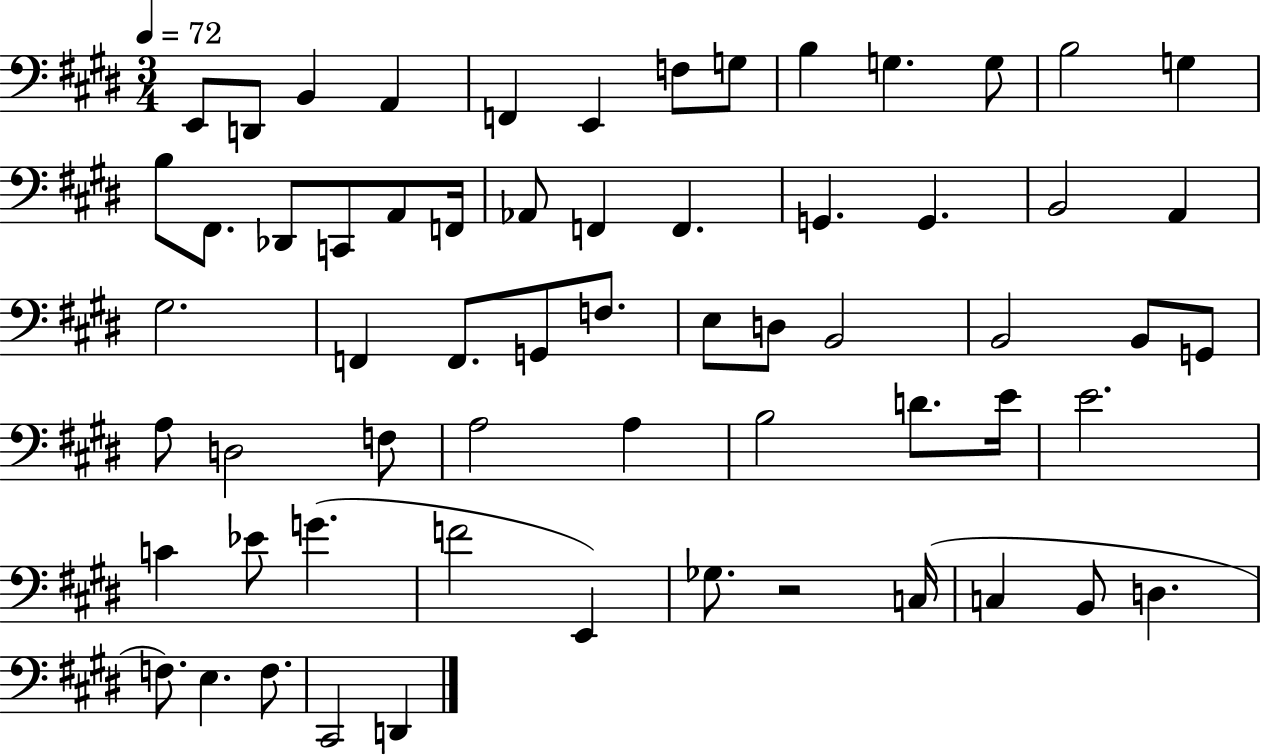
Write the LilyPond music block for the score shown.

{
  \clef bass
  \numericTimeSignature
  \time 3/4
  \key e \major
  \tempo 4 = 72
  e,8 d,8 b,4 a,4 | f,4 e,4 f8 g8 | b4 g4. g8 | b2 g4 | \break b8 fis,8. des,8 c,8 a,8 f,16 | aes,8 f,4 f,4. | g,4. g,4. | b,2 a,4 | \break gis2. | f,4 f,8. g,8 f8. | e8 d8 b,2 | b,2 b,8 g,8 | \break a8 d2 f8 | a2 a4 | b2 d'8. e'16 | e'2. | \break c'4 ees'8 g'4.( | f'2 e,4) | ges8. r2 c16( | c4 b,8 d4. | \break f8.) e4. f8. | cis,2 d,4 | \bar "|."
}